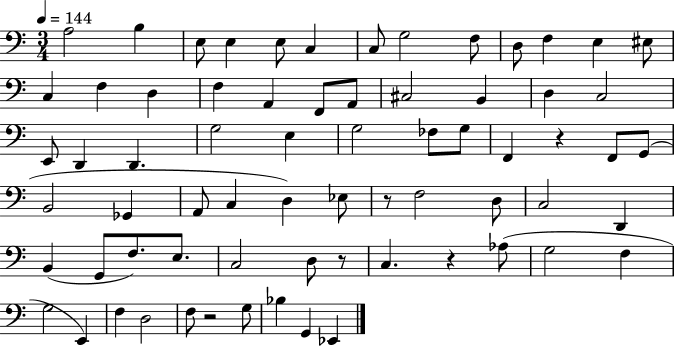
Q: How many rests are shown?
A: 5